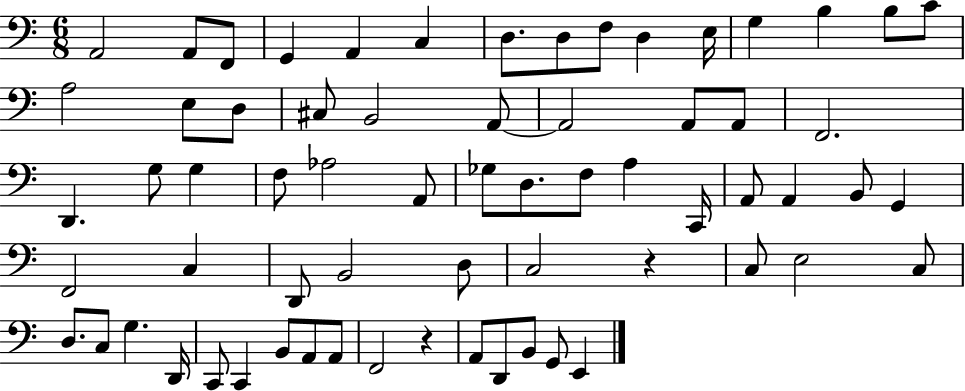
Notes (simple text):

A2/h A2/e F2/e G2/q A2/q C3/q D3/e. D3/e F3/e D3/q E3/s G3/q B3/q B3/e C4/e A3/h E3/e D3/e C#3/e B2/h A2/e A2/h A2/e A2/e F2/h. D2/q. G3/e G3/q F3/e Ab3/h A2/e Gb3/e D3/e. F3/e A3/q C2/s A2/e A2/q B2/e G2/q F2/h C3/q D2/e B2/h D3/e C3/h R/q C3/e E3/h C3/e D3/e. C3/e G3/q. D2/s C2/e C2/q B2/e A2/e A2/e F2/h R/q A2/e D2/e B2/e G2/e E2/q